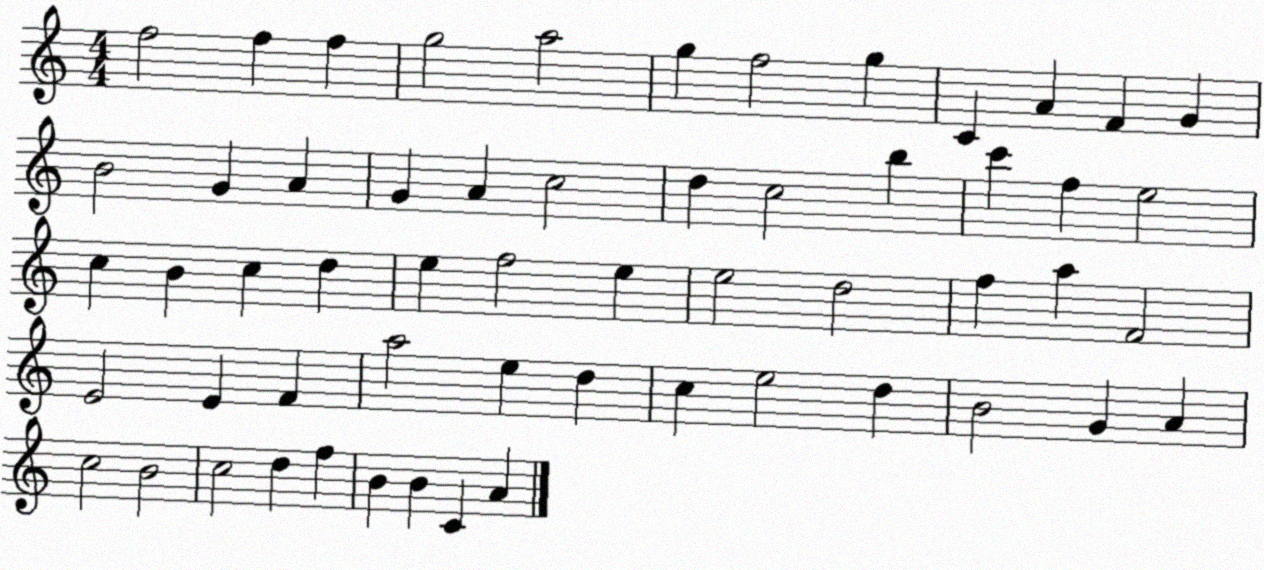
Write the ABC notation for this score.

X:1
T:
M:4/4
L:1/8
K:C
f4 f2 f2 | g4 a4 | g2 f4 g2 | C2 A2 F2 G2 |
B4 G2 A2 | G2 A2 c4 | d2 c4 b2 | c'2 f2 e4 |
c2 B2 c2 d2 | e2 f4 e2 | e4 d4 | f2 a2 F4 |
E4 E2 F2 | a4 e2 d2 | c2 e4 d2 | B4 G2 A2 |
c4 B4 | c4 d2 f2 | B2 B2 C2 A2 |]